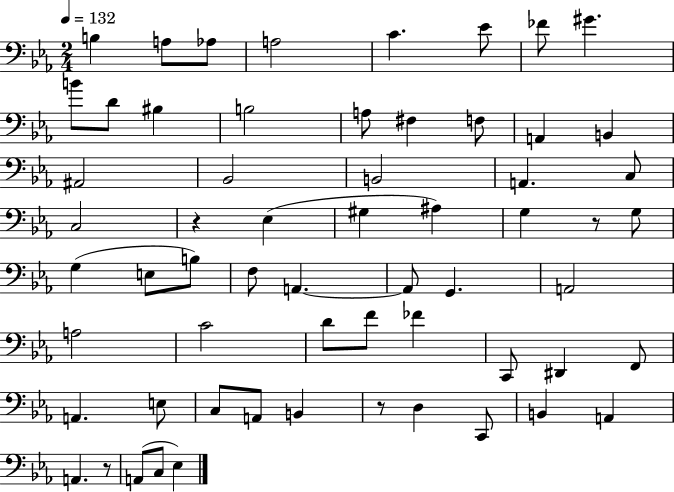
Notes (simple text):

B3/q A3/e Ab3/e A3/h C4/q. Eb4/e Fb4/e G#4/q. B4/e D4/e B#3/q B3/h A3/e F#3/q F3/e A2/q B2/q A#2/h Bb2/h B2/h A2/q. C3/e C3/h R/q Eb3/q G#3/q A#3/q G3/q R/e G3/e G3/q E3/e B3/e F3/e A2/q. A2/e G2/q. A2/h A3/h C4/h D4/e F4/e Fb4/q C2/e D#2/q F2/e A2/q. E3/e C3/e A2/e B2/q R/e D3/q C2/e B2/q A2/q A2/q. R/e A2/e C3/e Eb3/q